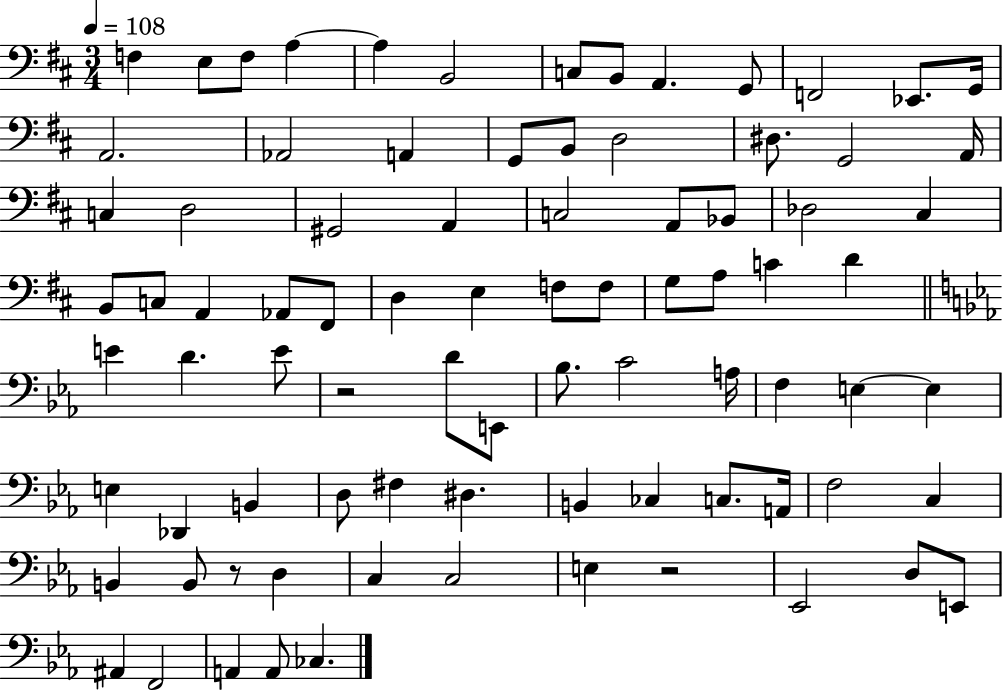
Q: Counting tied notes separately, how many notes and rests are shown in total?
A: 84